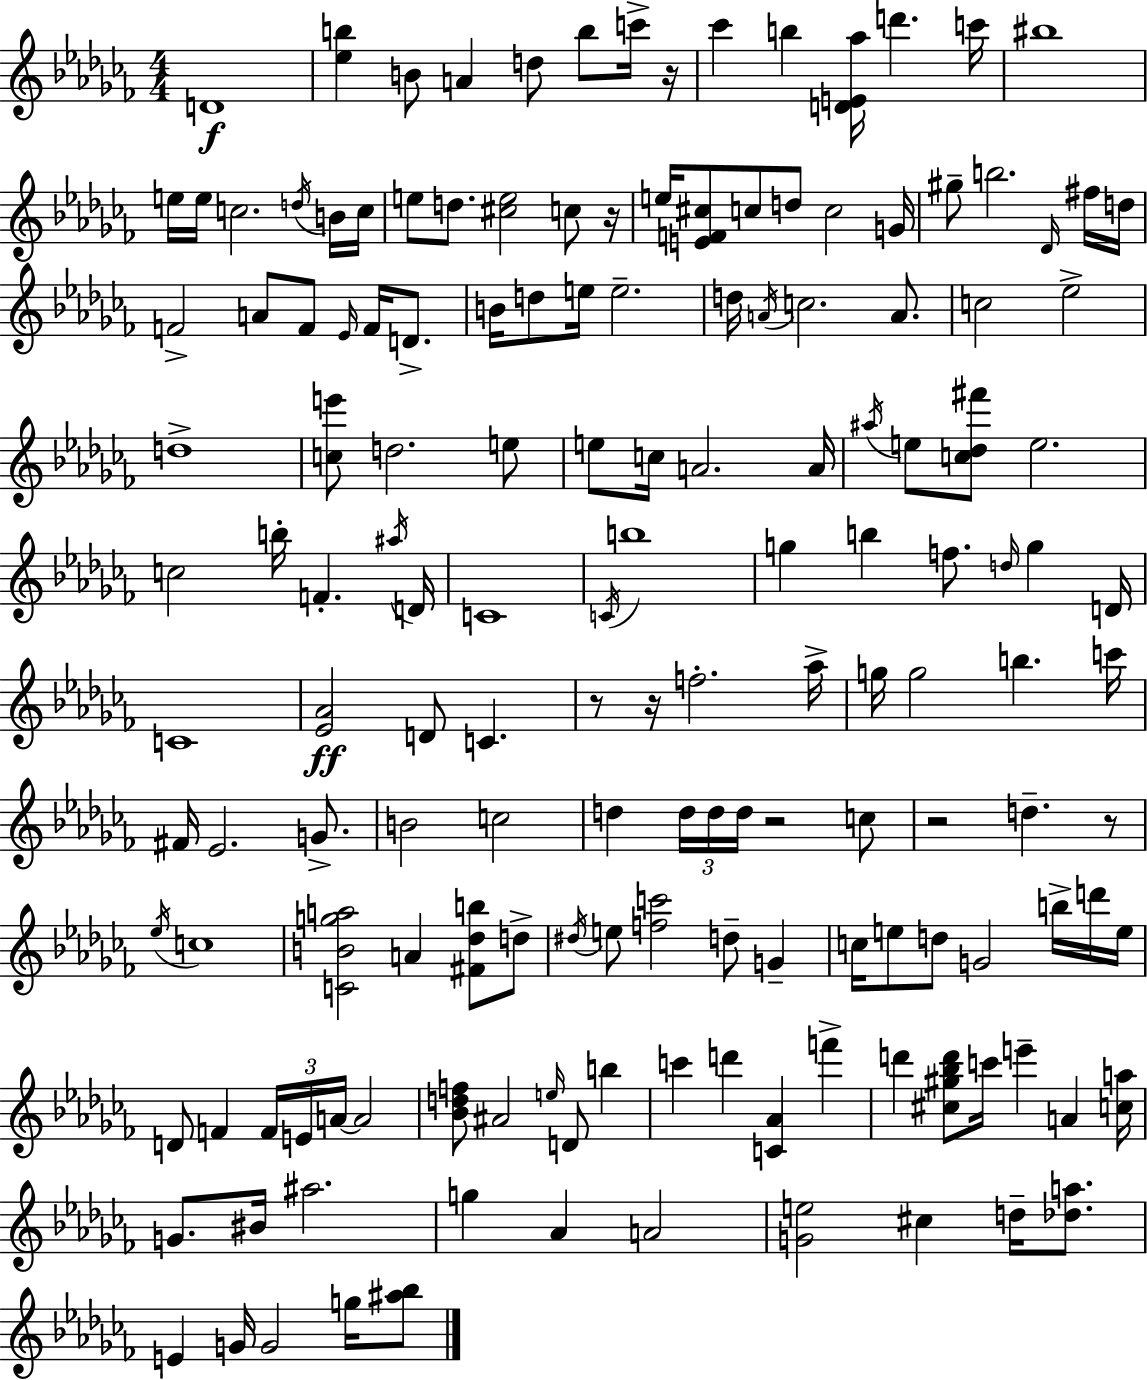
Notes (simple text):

D4/w [Eb5,B5]/q B4/e A4/q D5/e B5/e C6/s R/s Cb6/q B5/q [D4,E4,Ab5]/s D6/q. C6/s B#5/w E5/s E5/s C5/h. {D5/s} B4/s C5/s E5/e D5/e. [C#5,E5]/h C5/e R/s E5/s [E4,F4,C#5]/e C5/e D5/e C5/h G4/s G#5/e B5/h. {Db4/s} F#5/s D5/s F4/h A4/e F4/e {Eb4/s} F4/s D4/e. B4/s D5/e E5/s E5/h. D5/s {A4/s} C5/h. A4/e. C5/h Eb5/h D5/w [C5,E6]/e D5/h. E5/e E5/e C5/s A4/h. A4/s {A#5/s} E5/e [C5,Db5,F#6]/e E5/h. C5/h B5/s F4/q. {A#5/s} D4/s C4/w {C4/s} B5/w G5/q B5/q F5/e. {D5/s} G5/q D4/s C4/w [Eb4,Ab4]/h D4/e C4/q. R/e R/s F5/h. Ab5/s G5/s G5/h B5/q. C6/s F#4/s Eb4/h. G4/e. B4/h C5/h D5/q 3(D5/s D5/s D5/s) R/h C5/e R/h D5/q. R/e {Eb5/s} C5/w [C4,B4,G5,A5]/h A4/q [F#4,Db5,B5]/e D5/e {D#5/s} E5/e [F5,C6]/h D5/e G4/q C5/s E5/e D5/e G4/h B5/s D6/s E5/s D4/e F4/q 3(F4/s E4/s A4/s) A4/h [Bb4,D5,F5]/e A#4/h {E5/s} D4/e B5/q C6/q D6/q [C4,Ab4]/q F6/q D6/q [C#5,G#5,Bb5,D6]/e C6/s E6/q A4/q [C5,A5]/s G4/e. B#4/s A#5/h. G5/q Ab4/q A4/h [G4,E5]/h C#5/q D5/s [Db5,A5]/e. E4/q G4/s G4/h G5/s [A#5,Bb5]/e